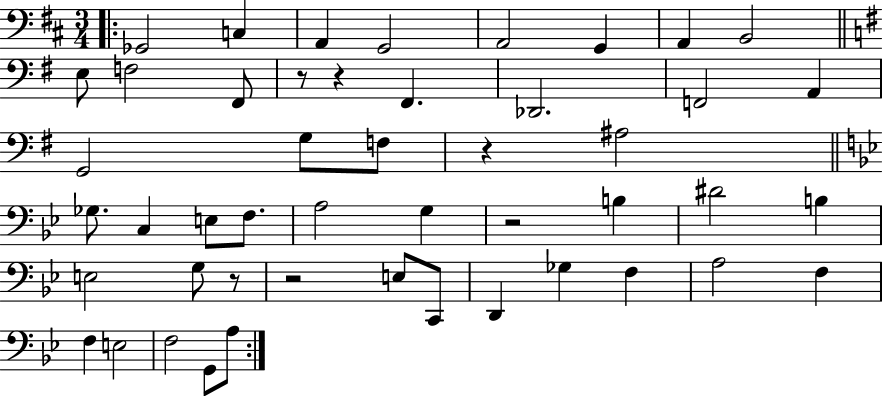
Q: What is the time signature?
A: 3/4